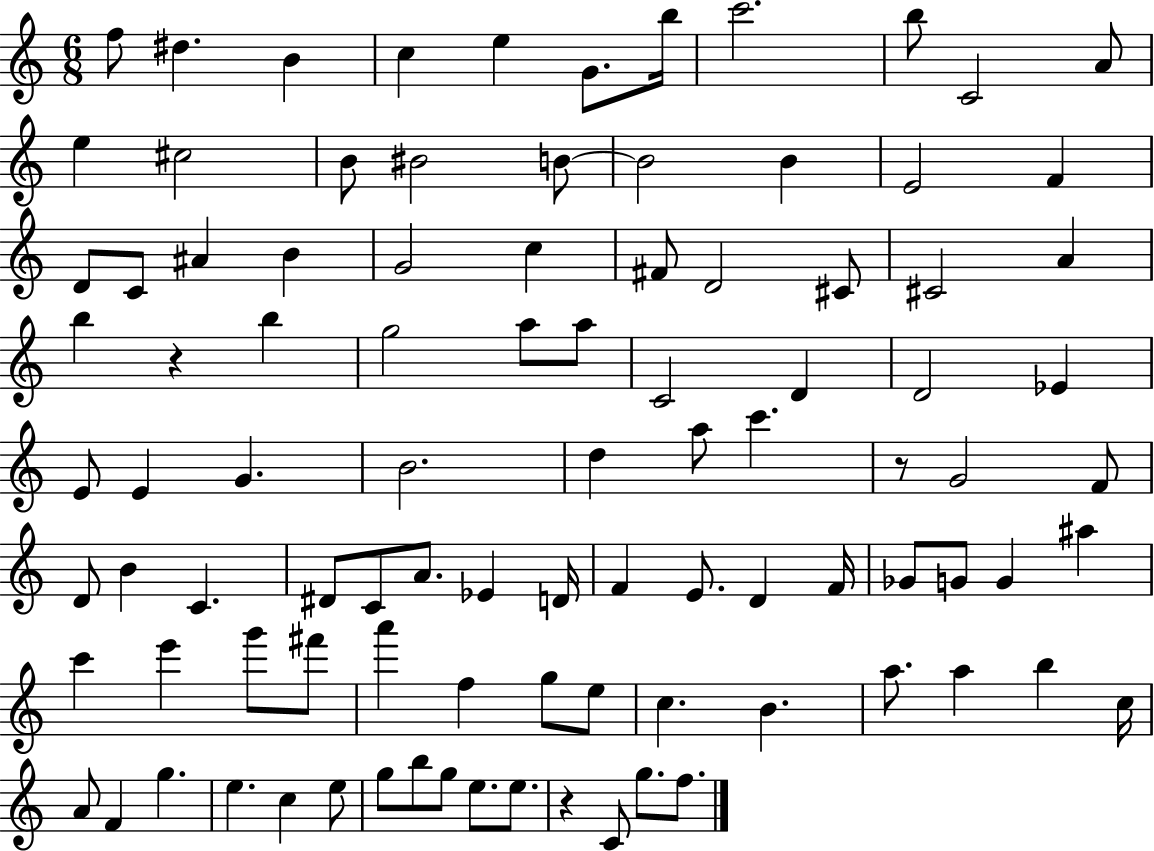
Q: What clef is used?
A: treble